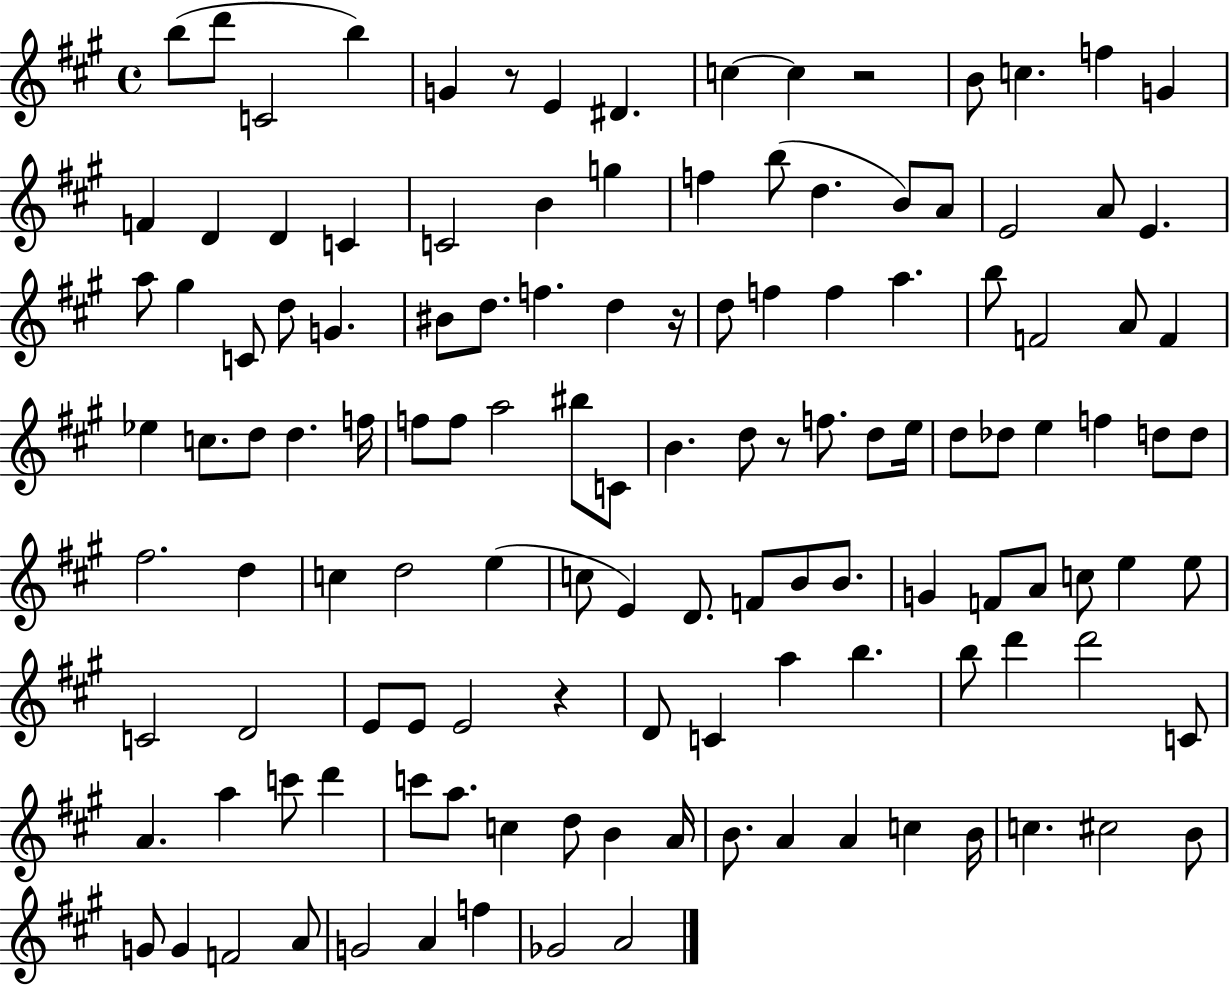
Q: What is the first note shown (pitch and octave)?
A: B5